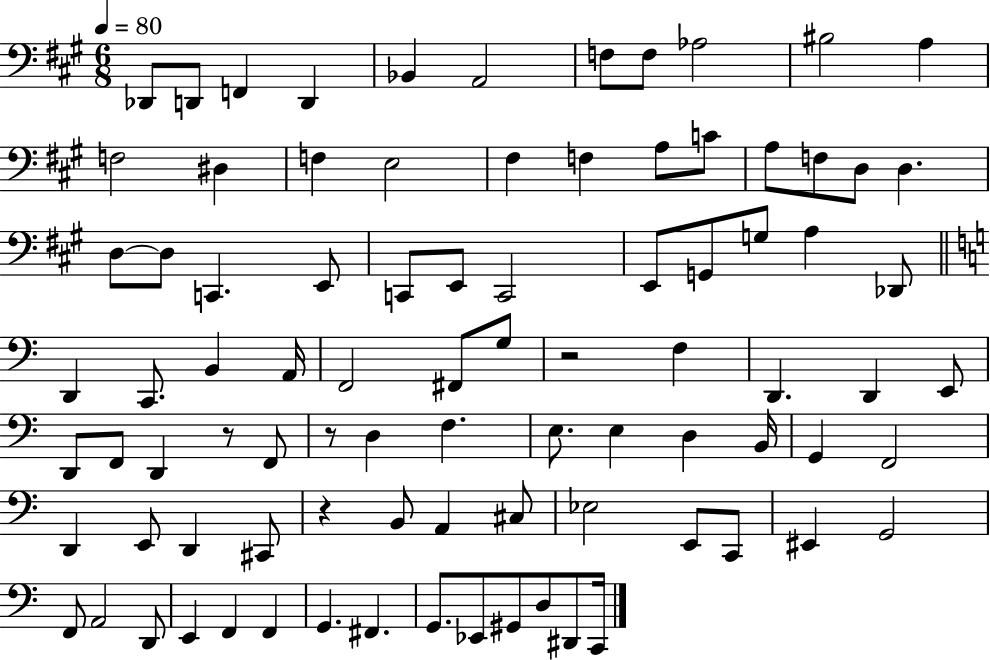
{
  \clef bass
  \numericTimeSignature
  \time 6/8
  \key a \major
  \tempo 4 = 80
  des,8 d,8 f,4 d,4 | bes,4 a,2 | f8 f8 aes2 | bis2 a4 | \break f2 dis4 | f4 e2 | fis4 f4 a8 c'8 | a8 f8 d8 d4. | \break d8~ d8 c,4. e,8 | c,8 e,8 c,2 | e,8 g,8 g8 a4 des,8 | \bar "||" \break \key a \minor d,4 c,8. b,4 a,16 | f,2 fis,8 g8 | r2 f4 | d,4. d,4 e,8 | \break d,8 f,8 d,4 r8 f,8 | r8 d4 f4. | e8. e4 d4 b,16 | g,4 f,2 | \break d,4 e,8 d,4 cis,8 | r4 b,8 a,4 cis8 | ees2 e,8 c,8 | eis,4 g,2 | \break f,8 a,2 d,8 | e,4 f,4 f,4 | g,4. fis,4. | g,8. ees,8 gis,8 d8 dis,8 c,16 | \break \bar "|."
}